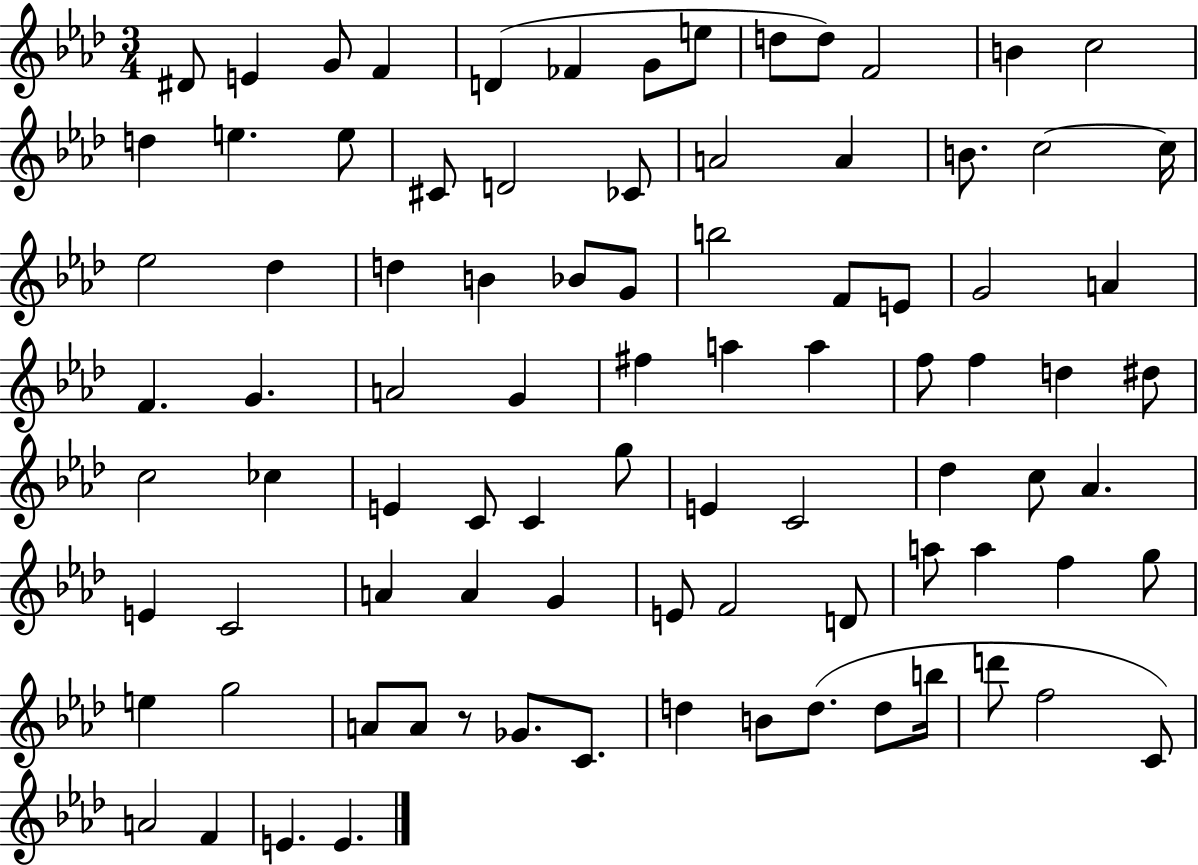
X:1
T:
M:3/4
L:1/8
K:Ab
^D =E2 G F2 | (=D2 _F2 G =e | =d =d) F4 | =B2 c4 |
=d2 =e3 =e | ^C =D4 _C | =A4 =A2 | =B3/2 c4- c/2 |
e4 d2 | =d2 =B2 _B G | =b4 F =E | G4 =A2 |
F3 G3 | =A4 G2 | ^f2 =a2 =a2 | f f2 =d2 ^d |
c4 _c2 | =E2 C C2 g | =E2 C4 | d2 c A3 |
=E2 C4 | =A2 =A2 G2 | =E F4 =D | =a =a2 f2 g |
=e2 g4 | =A =A z _G3/2 C3/2 | =d2 =B (=d3/2 =d =b/2 | =d' f4 C) |
=A4 F2 | =E3 =E3 |]